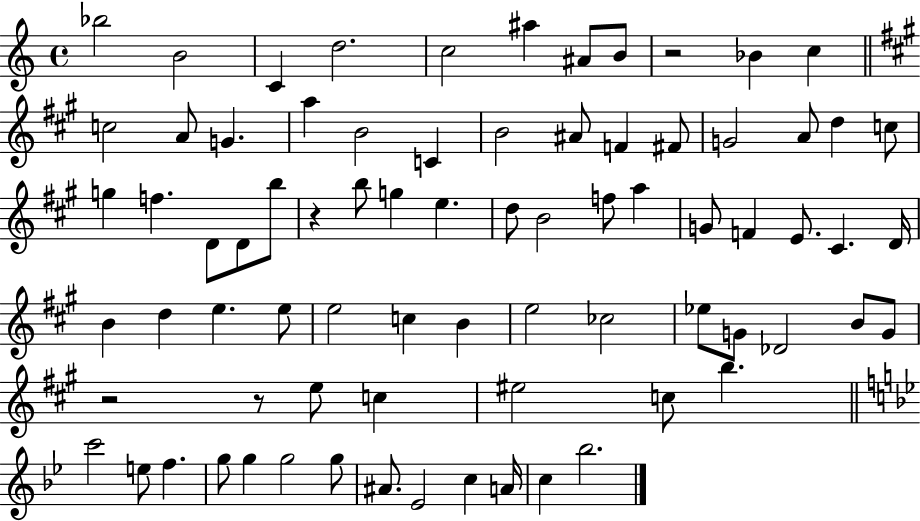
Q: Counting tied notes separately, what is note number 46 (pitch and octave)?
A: E5